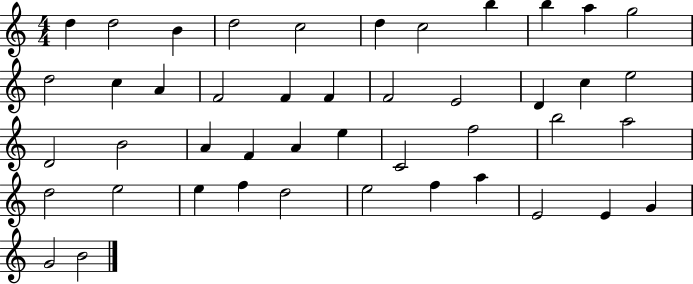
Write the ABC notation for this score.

X:1
T:
M:4/4
L:1/8
K:C
d2 d4 B2 | d4 c4 | d2 c4 b2 | b2 a2 g4 |
d4 c2 A2 | F4 F2 F2 | F4 E4 | D2 c2 e4 |
D4 B4 | A2 F2 A2 e2 | C4 f4 | b4 a4 |
d4 e4 | e2 f2 d4 | e4 f2 a2 | E4 E2 G2 |
G4 B4 |]